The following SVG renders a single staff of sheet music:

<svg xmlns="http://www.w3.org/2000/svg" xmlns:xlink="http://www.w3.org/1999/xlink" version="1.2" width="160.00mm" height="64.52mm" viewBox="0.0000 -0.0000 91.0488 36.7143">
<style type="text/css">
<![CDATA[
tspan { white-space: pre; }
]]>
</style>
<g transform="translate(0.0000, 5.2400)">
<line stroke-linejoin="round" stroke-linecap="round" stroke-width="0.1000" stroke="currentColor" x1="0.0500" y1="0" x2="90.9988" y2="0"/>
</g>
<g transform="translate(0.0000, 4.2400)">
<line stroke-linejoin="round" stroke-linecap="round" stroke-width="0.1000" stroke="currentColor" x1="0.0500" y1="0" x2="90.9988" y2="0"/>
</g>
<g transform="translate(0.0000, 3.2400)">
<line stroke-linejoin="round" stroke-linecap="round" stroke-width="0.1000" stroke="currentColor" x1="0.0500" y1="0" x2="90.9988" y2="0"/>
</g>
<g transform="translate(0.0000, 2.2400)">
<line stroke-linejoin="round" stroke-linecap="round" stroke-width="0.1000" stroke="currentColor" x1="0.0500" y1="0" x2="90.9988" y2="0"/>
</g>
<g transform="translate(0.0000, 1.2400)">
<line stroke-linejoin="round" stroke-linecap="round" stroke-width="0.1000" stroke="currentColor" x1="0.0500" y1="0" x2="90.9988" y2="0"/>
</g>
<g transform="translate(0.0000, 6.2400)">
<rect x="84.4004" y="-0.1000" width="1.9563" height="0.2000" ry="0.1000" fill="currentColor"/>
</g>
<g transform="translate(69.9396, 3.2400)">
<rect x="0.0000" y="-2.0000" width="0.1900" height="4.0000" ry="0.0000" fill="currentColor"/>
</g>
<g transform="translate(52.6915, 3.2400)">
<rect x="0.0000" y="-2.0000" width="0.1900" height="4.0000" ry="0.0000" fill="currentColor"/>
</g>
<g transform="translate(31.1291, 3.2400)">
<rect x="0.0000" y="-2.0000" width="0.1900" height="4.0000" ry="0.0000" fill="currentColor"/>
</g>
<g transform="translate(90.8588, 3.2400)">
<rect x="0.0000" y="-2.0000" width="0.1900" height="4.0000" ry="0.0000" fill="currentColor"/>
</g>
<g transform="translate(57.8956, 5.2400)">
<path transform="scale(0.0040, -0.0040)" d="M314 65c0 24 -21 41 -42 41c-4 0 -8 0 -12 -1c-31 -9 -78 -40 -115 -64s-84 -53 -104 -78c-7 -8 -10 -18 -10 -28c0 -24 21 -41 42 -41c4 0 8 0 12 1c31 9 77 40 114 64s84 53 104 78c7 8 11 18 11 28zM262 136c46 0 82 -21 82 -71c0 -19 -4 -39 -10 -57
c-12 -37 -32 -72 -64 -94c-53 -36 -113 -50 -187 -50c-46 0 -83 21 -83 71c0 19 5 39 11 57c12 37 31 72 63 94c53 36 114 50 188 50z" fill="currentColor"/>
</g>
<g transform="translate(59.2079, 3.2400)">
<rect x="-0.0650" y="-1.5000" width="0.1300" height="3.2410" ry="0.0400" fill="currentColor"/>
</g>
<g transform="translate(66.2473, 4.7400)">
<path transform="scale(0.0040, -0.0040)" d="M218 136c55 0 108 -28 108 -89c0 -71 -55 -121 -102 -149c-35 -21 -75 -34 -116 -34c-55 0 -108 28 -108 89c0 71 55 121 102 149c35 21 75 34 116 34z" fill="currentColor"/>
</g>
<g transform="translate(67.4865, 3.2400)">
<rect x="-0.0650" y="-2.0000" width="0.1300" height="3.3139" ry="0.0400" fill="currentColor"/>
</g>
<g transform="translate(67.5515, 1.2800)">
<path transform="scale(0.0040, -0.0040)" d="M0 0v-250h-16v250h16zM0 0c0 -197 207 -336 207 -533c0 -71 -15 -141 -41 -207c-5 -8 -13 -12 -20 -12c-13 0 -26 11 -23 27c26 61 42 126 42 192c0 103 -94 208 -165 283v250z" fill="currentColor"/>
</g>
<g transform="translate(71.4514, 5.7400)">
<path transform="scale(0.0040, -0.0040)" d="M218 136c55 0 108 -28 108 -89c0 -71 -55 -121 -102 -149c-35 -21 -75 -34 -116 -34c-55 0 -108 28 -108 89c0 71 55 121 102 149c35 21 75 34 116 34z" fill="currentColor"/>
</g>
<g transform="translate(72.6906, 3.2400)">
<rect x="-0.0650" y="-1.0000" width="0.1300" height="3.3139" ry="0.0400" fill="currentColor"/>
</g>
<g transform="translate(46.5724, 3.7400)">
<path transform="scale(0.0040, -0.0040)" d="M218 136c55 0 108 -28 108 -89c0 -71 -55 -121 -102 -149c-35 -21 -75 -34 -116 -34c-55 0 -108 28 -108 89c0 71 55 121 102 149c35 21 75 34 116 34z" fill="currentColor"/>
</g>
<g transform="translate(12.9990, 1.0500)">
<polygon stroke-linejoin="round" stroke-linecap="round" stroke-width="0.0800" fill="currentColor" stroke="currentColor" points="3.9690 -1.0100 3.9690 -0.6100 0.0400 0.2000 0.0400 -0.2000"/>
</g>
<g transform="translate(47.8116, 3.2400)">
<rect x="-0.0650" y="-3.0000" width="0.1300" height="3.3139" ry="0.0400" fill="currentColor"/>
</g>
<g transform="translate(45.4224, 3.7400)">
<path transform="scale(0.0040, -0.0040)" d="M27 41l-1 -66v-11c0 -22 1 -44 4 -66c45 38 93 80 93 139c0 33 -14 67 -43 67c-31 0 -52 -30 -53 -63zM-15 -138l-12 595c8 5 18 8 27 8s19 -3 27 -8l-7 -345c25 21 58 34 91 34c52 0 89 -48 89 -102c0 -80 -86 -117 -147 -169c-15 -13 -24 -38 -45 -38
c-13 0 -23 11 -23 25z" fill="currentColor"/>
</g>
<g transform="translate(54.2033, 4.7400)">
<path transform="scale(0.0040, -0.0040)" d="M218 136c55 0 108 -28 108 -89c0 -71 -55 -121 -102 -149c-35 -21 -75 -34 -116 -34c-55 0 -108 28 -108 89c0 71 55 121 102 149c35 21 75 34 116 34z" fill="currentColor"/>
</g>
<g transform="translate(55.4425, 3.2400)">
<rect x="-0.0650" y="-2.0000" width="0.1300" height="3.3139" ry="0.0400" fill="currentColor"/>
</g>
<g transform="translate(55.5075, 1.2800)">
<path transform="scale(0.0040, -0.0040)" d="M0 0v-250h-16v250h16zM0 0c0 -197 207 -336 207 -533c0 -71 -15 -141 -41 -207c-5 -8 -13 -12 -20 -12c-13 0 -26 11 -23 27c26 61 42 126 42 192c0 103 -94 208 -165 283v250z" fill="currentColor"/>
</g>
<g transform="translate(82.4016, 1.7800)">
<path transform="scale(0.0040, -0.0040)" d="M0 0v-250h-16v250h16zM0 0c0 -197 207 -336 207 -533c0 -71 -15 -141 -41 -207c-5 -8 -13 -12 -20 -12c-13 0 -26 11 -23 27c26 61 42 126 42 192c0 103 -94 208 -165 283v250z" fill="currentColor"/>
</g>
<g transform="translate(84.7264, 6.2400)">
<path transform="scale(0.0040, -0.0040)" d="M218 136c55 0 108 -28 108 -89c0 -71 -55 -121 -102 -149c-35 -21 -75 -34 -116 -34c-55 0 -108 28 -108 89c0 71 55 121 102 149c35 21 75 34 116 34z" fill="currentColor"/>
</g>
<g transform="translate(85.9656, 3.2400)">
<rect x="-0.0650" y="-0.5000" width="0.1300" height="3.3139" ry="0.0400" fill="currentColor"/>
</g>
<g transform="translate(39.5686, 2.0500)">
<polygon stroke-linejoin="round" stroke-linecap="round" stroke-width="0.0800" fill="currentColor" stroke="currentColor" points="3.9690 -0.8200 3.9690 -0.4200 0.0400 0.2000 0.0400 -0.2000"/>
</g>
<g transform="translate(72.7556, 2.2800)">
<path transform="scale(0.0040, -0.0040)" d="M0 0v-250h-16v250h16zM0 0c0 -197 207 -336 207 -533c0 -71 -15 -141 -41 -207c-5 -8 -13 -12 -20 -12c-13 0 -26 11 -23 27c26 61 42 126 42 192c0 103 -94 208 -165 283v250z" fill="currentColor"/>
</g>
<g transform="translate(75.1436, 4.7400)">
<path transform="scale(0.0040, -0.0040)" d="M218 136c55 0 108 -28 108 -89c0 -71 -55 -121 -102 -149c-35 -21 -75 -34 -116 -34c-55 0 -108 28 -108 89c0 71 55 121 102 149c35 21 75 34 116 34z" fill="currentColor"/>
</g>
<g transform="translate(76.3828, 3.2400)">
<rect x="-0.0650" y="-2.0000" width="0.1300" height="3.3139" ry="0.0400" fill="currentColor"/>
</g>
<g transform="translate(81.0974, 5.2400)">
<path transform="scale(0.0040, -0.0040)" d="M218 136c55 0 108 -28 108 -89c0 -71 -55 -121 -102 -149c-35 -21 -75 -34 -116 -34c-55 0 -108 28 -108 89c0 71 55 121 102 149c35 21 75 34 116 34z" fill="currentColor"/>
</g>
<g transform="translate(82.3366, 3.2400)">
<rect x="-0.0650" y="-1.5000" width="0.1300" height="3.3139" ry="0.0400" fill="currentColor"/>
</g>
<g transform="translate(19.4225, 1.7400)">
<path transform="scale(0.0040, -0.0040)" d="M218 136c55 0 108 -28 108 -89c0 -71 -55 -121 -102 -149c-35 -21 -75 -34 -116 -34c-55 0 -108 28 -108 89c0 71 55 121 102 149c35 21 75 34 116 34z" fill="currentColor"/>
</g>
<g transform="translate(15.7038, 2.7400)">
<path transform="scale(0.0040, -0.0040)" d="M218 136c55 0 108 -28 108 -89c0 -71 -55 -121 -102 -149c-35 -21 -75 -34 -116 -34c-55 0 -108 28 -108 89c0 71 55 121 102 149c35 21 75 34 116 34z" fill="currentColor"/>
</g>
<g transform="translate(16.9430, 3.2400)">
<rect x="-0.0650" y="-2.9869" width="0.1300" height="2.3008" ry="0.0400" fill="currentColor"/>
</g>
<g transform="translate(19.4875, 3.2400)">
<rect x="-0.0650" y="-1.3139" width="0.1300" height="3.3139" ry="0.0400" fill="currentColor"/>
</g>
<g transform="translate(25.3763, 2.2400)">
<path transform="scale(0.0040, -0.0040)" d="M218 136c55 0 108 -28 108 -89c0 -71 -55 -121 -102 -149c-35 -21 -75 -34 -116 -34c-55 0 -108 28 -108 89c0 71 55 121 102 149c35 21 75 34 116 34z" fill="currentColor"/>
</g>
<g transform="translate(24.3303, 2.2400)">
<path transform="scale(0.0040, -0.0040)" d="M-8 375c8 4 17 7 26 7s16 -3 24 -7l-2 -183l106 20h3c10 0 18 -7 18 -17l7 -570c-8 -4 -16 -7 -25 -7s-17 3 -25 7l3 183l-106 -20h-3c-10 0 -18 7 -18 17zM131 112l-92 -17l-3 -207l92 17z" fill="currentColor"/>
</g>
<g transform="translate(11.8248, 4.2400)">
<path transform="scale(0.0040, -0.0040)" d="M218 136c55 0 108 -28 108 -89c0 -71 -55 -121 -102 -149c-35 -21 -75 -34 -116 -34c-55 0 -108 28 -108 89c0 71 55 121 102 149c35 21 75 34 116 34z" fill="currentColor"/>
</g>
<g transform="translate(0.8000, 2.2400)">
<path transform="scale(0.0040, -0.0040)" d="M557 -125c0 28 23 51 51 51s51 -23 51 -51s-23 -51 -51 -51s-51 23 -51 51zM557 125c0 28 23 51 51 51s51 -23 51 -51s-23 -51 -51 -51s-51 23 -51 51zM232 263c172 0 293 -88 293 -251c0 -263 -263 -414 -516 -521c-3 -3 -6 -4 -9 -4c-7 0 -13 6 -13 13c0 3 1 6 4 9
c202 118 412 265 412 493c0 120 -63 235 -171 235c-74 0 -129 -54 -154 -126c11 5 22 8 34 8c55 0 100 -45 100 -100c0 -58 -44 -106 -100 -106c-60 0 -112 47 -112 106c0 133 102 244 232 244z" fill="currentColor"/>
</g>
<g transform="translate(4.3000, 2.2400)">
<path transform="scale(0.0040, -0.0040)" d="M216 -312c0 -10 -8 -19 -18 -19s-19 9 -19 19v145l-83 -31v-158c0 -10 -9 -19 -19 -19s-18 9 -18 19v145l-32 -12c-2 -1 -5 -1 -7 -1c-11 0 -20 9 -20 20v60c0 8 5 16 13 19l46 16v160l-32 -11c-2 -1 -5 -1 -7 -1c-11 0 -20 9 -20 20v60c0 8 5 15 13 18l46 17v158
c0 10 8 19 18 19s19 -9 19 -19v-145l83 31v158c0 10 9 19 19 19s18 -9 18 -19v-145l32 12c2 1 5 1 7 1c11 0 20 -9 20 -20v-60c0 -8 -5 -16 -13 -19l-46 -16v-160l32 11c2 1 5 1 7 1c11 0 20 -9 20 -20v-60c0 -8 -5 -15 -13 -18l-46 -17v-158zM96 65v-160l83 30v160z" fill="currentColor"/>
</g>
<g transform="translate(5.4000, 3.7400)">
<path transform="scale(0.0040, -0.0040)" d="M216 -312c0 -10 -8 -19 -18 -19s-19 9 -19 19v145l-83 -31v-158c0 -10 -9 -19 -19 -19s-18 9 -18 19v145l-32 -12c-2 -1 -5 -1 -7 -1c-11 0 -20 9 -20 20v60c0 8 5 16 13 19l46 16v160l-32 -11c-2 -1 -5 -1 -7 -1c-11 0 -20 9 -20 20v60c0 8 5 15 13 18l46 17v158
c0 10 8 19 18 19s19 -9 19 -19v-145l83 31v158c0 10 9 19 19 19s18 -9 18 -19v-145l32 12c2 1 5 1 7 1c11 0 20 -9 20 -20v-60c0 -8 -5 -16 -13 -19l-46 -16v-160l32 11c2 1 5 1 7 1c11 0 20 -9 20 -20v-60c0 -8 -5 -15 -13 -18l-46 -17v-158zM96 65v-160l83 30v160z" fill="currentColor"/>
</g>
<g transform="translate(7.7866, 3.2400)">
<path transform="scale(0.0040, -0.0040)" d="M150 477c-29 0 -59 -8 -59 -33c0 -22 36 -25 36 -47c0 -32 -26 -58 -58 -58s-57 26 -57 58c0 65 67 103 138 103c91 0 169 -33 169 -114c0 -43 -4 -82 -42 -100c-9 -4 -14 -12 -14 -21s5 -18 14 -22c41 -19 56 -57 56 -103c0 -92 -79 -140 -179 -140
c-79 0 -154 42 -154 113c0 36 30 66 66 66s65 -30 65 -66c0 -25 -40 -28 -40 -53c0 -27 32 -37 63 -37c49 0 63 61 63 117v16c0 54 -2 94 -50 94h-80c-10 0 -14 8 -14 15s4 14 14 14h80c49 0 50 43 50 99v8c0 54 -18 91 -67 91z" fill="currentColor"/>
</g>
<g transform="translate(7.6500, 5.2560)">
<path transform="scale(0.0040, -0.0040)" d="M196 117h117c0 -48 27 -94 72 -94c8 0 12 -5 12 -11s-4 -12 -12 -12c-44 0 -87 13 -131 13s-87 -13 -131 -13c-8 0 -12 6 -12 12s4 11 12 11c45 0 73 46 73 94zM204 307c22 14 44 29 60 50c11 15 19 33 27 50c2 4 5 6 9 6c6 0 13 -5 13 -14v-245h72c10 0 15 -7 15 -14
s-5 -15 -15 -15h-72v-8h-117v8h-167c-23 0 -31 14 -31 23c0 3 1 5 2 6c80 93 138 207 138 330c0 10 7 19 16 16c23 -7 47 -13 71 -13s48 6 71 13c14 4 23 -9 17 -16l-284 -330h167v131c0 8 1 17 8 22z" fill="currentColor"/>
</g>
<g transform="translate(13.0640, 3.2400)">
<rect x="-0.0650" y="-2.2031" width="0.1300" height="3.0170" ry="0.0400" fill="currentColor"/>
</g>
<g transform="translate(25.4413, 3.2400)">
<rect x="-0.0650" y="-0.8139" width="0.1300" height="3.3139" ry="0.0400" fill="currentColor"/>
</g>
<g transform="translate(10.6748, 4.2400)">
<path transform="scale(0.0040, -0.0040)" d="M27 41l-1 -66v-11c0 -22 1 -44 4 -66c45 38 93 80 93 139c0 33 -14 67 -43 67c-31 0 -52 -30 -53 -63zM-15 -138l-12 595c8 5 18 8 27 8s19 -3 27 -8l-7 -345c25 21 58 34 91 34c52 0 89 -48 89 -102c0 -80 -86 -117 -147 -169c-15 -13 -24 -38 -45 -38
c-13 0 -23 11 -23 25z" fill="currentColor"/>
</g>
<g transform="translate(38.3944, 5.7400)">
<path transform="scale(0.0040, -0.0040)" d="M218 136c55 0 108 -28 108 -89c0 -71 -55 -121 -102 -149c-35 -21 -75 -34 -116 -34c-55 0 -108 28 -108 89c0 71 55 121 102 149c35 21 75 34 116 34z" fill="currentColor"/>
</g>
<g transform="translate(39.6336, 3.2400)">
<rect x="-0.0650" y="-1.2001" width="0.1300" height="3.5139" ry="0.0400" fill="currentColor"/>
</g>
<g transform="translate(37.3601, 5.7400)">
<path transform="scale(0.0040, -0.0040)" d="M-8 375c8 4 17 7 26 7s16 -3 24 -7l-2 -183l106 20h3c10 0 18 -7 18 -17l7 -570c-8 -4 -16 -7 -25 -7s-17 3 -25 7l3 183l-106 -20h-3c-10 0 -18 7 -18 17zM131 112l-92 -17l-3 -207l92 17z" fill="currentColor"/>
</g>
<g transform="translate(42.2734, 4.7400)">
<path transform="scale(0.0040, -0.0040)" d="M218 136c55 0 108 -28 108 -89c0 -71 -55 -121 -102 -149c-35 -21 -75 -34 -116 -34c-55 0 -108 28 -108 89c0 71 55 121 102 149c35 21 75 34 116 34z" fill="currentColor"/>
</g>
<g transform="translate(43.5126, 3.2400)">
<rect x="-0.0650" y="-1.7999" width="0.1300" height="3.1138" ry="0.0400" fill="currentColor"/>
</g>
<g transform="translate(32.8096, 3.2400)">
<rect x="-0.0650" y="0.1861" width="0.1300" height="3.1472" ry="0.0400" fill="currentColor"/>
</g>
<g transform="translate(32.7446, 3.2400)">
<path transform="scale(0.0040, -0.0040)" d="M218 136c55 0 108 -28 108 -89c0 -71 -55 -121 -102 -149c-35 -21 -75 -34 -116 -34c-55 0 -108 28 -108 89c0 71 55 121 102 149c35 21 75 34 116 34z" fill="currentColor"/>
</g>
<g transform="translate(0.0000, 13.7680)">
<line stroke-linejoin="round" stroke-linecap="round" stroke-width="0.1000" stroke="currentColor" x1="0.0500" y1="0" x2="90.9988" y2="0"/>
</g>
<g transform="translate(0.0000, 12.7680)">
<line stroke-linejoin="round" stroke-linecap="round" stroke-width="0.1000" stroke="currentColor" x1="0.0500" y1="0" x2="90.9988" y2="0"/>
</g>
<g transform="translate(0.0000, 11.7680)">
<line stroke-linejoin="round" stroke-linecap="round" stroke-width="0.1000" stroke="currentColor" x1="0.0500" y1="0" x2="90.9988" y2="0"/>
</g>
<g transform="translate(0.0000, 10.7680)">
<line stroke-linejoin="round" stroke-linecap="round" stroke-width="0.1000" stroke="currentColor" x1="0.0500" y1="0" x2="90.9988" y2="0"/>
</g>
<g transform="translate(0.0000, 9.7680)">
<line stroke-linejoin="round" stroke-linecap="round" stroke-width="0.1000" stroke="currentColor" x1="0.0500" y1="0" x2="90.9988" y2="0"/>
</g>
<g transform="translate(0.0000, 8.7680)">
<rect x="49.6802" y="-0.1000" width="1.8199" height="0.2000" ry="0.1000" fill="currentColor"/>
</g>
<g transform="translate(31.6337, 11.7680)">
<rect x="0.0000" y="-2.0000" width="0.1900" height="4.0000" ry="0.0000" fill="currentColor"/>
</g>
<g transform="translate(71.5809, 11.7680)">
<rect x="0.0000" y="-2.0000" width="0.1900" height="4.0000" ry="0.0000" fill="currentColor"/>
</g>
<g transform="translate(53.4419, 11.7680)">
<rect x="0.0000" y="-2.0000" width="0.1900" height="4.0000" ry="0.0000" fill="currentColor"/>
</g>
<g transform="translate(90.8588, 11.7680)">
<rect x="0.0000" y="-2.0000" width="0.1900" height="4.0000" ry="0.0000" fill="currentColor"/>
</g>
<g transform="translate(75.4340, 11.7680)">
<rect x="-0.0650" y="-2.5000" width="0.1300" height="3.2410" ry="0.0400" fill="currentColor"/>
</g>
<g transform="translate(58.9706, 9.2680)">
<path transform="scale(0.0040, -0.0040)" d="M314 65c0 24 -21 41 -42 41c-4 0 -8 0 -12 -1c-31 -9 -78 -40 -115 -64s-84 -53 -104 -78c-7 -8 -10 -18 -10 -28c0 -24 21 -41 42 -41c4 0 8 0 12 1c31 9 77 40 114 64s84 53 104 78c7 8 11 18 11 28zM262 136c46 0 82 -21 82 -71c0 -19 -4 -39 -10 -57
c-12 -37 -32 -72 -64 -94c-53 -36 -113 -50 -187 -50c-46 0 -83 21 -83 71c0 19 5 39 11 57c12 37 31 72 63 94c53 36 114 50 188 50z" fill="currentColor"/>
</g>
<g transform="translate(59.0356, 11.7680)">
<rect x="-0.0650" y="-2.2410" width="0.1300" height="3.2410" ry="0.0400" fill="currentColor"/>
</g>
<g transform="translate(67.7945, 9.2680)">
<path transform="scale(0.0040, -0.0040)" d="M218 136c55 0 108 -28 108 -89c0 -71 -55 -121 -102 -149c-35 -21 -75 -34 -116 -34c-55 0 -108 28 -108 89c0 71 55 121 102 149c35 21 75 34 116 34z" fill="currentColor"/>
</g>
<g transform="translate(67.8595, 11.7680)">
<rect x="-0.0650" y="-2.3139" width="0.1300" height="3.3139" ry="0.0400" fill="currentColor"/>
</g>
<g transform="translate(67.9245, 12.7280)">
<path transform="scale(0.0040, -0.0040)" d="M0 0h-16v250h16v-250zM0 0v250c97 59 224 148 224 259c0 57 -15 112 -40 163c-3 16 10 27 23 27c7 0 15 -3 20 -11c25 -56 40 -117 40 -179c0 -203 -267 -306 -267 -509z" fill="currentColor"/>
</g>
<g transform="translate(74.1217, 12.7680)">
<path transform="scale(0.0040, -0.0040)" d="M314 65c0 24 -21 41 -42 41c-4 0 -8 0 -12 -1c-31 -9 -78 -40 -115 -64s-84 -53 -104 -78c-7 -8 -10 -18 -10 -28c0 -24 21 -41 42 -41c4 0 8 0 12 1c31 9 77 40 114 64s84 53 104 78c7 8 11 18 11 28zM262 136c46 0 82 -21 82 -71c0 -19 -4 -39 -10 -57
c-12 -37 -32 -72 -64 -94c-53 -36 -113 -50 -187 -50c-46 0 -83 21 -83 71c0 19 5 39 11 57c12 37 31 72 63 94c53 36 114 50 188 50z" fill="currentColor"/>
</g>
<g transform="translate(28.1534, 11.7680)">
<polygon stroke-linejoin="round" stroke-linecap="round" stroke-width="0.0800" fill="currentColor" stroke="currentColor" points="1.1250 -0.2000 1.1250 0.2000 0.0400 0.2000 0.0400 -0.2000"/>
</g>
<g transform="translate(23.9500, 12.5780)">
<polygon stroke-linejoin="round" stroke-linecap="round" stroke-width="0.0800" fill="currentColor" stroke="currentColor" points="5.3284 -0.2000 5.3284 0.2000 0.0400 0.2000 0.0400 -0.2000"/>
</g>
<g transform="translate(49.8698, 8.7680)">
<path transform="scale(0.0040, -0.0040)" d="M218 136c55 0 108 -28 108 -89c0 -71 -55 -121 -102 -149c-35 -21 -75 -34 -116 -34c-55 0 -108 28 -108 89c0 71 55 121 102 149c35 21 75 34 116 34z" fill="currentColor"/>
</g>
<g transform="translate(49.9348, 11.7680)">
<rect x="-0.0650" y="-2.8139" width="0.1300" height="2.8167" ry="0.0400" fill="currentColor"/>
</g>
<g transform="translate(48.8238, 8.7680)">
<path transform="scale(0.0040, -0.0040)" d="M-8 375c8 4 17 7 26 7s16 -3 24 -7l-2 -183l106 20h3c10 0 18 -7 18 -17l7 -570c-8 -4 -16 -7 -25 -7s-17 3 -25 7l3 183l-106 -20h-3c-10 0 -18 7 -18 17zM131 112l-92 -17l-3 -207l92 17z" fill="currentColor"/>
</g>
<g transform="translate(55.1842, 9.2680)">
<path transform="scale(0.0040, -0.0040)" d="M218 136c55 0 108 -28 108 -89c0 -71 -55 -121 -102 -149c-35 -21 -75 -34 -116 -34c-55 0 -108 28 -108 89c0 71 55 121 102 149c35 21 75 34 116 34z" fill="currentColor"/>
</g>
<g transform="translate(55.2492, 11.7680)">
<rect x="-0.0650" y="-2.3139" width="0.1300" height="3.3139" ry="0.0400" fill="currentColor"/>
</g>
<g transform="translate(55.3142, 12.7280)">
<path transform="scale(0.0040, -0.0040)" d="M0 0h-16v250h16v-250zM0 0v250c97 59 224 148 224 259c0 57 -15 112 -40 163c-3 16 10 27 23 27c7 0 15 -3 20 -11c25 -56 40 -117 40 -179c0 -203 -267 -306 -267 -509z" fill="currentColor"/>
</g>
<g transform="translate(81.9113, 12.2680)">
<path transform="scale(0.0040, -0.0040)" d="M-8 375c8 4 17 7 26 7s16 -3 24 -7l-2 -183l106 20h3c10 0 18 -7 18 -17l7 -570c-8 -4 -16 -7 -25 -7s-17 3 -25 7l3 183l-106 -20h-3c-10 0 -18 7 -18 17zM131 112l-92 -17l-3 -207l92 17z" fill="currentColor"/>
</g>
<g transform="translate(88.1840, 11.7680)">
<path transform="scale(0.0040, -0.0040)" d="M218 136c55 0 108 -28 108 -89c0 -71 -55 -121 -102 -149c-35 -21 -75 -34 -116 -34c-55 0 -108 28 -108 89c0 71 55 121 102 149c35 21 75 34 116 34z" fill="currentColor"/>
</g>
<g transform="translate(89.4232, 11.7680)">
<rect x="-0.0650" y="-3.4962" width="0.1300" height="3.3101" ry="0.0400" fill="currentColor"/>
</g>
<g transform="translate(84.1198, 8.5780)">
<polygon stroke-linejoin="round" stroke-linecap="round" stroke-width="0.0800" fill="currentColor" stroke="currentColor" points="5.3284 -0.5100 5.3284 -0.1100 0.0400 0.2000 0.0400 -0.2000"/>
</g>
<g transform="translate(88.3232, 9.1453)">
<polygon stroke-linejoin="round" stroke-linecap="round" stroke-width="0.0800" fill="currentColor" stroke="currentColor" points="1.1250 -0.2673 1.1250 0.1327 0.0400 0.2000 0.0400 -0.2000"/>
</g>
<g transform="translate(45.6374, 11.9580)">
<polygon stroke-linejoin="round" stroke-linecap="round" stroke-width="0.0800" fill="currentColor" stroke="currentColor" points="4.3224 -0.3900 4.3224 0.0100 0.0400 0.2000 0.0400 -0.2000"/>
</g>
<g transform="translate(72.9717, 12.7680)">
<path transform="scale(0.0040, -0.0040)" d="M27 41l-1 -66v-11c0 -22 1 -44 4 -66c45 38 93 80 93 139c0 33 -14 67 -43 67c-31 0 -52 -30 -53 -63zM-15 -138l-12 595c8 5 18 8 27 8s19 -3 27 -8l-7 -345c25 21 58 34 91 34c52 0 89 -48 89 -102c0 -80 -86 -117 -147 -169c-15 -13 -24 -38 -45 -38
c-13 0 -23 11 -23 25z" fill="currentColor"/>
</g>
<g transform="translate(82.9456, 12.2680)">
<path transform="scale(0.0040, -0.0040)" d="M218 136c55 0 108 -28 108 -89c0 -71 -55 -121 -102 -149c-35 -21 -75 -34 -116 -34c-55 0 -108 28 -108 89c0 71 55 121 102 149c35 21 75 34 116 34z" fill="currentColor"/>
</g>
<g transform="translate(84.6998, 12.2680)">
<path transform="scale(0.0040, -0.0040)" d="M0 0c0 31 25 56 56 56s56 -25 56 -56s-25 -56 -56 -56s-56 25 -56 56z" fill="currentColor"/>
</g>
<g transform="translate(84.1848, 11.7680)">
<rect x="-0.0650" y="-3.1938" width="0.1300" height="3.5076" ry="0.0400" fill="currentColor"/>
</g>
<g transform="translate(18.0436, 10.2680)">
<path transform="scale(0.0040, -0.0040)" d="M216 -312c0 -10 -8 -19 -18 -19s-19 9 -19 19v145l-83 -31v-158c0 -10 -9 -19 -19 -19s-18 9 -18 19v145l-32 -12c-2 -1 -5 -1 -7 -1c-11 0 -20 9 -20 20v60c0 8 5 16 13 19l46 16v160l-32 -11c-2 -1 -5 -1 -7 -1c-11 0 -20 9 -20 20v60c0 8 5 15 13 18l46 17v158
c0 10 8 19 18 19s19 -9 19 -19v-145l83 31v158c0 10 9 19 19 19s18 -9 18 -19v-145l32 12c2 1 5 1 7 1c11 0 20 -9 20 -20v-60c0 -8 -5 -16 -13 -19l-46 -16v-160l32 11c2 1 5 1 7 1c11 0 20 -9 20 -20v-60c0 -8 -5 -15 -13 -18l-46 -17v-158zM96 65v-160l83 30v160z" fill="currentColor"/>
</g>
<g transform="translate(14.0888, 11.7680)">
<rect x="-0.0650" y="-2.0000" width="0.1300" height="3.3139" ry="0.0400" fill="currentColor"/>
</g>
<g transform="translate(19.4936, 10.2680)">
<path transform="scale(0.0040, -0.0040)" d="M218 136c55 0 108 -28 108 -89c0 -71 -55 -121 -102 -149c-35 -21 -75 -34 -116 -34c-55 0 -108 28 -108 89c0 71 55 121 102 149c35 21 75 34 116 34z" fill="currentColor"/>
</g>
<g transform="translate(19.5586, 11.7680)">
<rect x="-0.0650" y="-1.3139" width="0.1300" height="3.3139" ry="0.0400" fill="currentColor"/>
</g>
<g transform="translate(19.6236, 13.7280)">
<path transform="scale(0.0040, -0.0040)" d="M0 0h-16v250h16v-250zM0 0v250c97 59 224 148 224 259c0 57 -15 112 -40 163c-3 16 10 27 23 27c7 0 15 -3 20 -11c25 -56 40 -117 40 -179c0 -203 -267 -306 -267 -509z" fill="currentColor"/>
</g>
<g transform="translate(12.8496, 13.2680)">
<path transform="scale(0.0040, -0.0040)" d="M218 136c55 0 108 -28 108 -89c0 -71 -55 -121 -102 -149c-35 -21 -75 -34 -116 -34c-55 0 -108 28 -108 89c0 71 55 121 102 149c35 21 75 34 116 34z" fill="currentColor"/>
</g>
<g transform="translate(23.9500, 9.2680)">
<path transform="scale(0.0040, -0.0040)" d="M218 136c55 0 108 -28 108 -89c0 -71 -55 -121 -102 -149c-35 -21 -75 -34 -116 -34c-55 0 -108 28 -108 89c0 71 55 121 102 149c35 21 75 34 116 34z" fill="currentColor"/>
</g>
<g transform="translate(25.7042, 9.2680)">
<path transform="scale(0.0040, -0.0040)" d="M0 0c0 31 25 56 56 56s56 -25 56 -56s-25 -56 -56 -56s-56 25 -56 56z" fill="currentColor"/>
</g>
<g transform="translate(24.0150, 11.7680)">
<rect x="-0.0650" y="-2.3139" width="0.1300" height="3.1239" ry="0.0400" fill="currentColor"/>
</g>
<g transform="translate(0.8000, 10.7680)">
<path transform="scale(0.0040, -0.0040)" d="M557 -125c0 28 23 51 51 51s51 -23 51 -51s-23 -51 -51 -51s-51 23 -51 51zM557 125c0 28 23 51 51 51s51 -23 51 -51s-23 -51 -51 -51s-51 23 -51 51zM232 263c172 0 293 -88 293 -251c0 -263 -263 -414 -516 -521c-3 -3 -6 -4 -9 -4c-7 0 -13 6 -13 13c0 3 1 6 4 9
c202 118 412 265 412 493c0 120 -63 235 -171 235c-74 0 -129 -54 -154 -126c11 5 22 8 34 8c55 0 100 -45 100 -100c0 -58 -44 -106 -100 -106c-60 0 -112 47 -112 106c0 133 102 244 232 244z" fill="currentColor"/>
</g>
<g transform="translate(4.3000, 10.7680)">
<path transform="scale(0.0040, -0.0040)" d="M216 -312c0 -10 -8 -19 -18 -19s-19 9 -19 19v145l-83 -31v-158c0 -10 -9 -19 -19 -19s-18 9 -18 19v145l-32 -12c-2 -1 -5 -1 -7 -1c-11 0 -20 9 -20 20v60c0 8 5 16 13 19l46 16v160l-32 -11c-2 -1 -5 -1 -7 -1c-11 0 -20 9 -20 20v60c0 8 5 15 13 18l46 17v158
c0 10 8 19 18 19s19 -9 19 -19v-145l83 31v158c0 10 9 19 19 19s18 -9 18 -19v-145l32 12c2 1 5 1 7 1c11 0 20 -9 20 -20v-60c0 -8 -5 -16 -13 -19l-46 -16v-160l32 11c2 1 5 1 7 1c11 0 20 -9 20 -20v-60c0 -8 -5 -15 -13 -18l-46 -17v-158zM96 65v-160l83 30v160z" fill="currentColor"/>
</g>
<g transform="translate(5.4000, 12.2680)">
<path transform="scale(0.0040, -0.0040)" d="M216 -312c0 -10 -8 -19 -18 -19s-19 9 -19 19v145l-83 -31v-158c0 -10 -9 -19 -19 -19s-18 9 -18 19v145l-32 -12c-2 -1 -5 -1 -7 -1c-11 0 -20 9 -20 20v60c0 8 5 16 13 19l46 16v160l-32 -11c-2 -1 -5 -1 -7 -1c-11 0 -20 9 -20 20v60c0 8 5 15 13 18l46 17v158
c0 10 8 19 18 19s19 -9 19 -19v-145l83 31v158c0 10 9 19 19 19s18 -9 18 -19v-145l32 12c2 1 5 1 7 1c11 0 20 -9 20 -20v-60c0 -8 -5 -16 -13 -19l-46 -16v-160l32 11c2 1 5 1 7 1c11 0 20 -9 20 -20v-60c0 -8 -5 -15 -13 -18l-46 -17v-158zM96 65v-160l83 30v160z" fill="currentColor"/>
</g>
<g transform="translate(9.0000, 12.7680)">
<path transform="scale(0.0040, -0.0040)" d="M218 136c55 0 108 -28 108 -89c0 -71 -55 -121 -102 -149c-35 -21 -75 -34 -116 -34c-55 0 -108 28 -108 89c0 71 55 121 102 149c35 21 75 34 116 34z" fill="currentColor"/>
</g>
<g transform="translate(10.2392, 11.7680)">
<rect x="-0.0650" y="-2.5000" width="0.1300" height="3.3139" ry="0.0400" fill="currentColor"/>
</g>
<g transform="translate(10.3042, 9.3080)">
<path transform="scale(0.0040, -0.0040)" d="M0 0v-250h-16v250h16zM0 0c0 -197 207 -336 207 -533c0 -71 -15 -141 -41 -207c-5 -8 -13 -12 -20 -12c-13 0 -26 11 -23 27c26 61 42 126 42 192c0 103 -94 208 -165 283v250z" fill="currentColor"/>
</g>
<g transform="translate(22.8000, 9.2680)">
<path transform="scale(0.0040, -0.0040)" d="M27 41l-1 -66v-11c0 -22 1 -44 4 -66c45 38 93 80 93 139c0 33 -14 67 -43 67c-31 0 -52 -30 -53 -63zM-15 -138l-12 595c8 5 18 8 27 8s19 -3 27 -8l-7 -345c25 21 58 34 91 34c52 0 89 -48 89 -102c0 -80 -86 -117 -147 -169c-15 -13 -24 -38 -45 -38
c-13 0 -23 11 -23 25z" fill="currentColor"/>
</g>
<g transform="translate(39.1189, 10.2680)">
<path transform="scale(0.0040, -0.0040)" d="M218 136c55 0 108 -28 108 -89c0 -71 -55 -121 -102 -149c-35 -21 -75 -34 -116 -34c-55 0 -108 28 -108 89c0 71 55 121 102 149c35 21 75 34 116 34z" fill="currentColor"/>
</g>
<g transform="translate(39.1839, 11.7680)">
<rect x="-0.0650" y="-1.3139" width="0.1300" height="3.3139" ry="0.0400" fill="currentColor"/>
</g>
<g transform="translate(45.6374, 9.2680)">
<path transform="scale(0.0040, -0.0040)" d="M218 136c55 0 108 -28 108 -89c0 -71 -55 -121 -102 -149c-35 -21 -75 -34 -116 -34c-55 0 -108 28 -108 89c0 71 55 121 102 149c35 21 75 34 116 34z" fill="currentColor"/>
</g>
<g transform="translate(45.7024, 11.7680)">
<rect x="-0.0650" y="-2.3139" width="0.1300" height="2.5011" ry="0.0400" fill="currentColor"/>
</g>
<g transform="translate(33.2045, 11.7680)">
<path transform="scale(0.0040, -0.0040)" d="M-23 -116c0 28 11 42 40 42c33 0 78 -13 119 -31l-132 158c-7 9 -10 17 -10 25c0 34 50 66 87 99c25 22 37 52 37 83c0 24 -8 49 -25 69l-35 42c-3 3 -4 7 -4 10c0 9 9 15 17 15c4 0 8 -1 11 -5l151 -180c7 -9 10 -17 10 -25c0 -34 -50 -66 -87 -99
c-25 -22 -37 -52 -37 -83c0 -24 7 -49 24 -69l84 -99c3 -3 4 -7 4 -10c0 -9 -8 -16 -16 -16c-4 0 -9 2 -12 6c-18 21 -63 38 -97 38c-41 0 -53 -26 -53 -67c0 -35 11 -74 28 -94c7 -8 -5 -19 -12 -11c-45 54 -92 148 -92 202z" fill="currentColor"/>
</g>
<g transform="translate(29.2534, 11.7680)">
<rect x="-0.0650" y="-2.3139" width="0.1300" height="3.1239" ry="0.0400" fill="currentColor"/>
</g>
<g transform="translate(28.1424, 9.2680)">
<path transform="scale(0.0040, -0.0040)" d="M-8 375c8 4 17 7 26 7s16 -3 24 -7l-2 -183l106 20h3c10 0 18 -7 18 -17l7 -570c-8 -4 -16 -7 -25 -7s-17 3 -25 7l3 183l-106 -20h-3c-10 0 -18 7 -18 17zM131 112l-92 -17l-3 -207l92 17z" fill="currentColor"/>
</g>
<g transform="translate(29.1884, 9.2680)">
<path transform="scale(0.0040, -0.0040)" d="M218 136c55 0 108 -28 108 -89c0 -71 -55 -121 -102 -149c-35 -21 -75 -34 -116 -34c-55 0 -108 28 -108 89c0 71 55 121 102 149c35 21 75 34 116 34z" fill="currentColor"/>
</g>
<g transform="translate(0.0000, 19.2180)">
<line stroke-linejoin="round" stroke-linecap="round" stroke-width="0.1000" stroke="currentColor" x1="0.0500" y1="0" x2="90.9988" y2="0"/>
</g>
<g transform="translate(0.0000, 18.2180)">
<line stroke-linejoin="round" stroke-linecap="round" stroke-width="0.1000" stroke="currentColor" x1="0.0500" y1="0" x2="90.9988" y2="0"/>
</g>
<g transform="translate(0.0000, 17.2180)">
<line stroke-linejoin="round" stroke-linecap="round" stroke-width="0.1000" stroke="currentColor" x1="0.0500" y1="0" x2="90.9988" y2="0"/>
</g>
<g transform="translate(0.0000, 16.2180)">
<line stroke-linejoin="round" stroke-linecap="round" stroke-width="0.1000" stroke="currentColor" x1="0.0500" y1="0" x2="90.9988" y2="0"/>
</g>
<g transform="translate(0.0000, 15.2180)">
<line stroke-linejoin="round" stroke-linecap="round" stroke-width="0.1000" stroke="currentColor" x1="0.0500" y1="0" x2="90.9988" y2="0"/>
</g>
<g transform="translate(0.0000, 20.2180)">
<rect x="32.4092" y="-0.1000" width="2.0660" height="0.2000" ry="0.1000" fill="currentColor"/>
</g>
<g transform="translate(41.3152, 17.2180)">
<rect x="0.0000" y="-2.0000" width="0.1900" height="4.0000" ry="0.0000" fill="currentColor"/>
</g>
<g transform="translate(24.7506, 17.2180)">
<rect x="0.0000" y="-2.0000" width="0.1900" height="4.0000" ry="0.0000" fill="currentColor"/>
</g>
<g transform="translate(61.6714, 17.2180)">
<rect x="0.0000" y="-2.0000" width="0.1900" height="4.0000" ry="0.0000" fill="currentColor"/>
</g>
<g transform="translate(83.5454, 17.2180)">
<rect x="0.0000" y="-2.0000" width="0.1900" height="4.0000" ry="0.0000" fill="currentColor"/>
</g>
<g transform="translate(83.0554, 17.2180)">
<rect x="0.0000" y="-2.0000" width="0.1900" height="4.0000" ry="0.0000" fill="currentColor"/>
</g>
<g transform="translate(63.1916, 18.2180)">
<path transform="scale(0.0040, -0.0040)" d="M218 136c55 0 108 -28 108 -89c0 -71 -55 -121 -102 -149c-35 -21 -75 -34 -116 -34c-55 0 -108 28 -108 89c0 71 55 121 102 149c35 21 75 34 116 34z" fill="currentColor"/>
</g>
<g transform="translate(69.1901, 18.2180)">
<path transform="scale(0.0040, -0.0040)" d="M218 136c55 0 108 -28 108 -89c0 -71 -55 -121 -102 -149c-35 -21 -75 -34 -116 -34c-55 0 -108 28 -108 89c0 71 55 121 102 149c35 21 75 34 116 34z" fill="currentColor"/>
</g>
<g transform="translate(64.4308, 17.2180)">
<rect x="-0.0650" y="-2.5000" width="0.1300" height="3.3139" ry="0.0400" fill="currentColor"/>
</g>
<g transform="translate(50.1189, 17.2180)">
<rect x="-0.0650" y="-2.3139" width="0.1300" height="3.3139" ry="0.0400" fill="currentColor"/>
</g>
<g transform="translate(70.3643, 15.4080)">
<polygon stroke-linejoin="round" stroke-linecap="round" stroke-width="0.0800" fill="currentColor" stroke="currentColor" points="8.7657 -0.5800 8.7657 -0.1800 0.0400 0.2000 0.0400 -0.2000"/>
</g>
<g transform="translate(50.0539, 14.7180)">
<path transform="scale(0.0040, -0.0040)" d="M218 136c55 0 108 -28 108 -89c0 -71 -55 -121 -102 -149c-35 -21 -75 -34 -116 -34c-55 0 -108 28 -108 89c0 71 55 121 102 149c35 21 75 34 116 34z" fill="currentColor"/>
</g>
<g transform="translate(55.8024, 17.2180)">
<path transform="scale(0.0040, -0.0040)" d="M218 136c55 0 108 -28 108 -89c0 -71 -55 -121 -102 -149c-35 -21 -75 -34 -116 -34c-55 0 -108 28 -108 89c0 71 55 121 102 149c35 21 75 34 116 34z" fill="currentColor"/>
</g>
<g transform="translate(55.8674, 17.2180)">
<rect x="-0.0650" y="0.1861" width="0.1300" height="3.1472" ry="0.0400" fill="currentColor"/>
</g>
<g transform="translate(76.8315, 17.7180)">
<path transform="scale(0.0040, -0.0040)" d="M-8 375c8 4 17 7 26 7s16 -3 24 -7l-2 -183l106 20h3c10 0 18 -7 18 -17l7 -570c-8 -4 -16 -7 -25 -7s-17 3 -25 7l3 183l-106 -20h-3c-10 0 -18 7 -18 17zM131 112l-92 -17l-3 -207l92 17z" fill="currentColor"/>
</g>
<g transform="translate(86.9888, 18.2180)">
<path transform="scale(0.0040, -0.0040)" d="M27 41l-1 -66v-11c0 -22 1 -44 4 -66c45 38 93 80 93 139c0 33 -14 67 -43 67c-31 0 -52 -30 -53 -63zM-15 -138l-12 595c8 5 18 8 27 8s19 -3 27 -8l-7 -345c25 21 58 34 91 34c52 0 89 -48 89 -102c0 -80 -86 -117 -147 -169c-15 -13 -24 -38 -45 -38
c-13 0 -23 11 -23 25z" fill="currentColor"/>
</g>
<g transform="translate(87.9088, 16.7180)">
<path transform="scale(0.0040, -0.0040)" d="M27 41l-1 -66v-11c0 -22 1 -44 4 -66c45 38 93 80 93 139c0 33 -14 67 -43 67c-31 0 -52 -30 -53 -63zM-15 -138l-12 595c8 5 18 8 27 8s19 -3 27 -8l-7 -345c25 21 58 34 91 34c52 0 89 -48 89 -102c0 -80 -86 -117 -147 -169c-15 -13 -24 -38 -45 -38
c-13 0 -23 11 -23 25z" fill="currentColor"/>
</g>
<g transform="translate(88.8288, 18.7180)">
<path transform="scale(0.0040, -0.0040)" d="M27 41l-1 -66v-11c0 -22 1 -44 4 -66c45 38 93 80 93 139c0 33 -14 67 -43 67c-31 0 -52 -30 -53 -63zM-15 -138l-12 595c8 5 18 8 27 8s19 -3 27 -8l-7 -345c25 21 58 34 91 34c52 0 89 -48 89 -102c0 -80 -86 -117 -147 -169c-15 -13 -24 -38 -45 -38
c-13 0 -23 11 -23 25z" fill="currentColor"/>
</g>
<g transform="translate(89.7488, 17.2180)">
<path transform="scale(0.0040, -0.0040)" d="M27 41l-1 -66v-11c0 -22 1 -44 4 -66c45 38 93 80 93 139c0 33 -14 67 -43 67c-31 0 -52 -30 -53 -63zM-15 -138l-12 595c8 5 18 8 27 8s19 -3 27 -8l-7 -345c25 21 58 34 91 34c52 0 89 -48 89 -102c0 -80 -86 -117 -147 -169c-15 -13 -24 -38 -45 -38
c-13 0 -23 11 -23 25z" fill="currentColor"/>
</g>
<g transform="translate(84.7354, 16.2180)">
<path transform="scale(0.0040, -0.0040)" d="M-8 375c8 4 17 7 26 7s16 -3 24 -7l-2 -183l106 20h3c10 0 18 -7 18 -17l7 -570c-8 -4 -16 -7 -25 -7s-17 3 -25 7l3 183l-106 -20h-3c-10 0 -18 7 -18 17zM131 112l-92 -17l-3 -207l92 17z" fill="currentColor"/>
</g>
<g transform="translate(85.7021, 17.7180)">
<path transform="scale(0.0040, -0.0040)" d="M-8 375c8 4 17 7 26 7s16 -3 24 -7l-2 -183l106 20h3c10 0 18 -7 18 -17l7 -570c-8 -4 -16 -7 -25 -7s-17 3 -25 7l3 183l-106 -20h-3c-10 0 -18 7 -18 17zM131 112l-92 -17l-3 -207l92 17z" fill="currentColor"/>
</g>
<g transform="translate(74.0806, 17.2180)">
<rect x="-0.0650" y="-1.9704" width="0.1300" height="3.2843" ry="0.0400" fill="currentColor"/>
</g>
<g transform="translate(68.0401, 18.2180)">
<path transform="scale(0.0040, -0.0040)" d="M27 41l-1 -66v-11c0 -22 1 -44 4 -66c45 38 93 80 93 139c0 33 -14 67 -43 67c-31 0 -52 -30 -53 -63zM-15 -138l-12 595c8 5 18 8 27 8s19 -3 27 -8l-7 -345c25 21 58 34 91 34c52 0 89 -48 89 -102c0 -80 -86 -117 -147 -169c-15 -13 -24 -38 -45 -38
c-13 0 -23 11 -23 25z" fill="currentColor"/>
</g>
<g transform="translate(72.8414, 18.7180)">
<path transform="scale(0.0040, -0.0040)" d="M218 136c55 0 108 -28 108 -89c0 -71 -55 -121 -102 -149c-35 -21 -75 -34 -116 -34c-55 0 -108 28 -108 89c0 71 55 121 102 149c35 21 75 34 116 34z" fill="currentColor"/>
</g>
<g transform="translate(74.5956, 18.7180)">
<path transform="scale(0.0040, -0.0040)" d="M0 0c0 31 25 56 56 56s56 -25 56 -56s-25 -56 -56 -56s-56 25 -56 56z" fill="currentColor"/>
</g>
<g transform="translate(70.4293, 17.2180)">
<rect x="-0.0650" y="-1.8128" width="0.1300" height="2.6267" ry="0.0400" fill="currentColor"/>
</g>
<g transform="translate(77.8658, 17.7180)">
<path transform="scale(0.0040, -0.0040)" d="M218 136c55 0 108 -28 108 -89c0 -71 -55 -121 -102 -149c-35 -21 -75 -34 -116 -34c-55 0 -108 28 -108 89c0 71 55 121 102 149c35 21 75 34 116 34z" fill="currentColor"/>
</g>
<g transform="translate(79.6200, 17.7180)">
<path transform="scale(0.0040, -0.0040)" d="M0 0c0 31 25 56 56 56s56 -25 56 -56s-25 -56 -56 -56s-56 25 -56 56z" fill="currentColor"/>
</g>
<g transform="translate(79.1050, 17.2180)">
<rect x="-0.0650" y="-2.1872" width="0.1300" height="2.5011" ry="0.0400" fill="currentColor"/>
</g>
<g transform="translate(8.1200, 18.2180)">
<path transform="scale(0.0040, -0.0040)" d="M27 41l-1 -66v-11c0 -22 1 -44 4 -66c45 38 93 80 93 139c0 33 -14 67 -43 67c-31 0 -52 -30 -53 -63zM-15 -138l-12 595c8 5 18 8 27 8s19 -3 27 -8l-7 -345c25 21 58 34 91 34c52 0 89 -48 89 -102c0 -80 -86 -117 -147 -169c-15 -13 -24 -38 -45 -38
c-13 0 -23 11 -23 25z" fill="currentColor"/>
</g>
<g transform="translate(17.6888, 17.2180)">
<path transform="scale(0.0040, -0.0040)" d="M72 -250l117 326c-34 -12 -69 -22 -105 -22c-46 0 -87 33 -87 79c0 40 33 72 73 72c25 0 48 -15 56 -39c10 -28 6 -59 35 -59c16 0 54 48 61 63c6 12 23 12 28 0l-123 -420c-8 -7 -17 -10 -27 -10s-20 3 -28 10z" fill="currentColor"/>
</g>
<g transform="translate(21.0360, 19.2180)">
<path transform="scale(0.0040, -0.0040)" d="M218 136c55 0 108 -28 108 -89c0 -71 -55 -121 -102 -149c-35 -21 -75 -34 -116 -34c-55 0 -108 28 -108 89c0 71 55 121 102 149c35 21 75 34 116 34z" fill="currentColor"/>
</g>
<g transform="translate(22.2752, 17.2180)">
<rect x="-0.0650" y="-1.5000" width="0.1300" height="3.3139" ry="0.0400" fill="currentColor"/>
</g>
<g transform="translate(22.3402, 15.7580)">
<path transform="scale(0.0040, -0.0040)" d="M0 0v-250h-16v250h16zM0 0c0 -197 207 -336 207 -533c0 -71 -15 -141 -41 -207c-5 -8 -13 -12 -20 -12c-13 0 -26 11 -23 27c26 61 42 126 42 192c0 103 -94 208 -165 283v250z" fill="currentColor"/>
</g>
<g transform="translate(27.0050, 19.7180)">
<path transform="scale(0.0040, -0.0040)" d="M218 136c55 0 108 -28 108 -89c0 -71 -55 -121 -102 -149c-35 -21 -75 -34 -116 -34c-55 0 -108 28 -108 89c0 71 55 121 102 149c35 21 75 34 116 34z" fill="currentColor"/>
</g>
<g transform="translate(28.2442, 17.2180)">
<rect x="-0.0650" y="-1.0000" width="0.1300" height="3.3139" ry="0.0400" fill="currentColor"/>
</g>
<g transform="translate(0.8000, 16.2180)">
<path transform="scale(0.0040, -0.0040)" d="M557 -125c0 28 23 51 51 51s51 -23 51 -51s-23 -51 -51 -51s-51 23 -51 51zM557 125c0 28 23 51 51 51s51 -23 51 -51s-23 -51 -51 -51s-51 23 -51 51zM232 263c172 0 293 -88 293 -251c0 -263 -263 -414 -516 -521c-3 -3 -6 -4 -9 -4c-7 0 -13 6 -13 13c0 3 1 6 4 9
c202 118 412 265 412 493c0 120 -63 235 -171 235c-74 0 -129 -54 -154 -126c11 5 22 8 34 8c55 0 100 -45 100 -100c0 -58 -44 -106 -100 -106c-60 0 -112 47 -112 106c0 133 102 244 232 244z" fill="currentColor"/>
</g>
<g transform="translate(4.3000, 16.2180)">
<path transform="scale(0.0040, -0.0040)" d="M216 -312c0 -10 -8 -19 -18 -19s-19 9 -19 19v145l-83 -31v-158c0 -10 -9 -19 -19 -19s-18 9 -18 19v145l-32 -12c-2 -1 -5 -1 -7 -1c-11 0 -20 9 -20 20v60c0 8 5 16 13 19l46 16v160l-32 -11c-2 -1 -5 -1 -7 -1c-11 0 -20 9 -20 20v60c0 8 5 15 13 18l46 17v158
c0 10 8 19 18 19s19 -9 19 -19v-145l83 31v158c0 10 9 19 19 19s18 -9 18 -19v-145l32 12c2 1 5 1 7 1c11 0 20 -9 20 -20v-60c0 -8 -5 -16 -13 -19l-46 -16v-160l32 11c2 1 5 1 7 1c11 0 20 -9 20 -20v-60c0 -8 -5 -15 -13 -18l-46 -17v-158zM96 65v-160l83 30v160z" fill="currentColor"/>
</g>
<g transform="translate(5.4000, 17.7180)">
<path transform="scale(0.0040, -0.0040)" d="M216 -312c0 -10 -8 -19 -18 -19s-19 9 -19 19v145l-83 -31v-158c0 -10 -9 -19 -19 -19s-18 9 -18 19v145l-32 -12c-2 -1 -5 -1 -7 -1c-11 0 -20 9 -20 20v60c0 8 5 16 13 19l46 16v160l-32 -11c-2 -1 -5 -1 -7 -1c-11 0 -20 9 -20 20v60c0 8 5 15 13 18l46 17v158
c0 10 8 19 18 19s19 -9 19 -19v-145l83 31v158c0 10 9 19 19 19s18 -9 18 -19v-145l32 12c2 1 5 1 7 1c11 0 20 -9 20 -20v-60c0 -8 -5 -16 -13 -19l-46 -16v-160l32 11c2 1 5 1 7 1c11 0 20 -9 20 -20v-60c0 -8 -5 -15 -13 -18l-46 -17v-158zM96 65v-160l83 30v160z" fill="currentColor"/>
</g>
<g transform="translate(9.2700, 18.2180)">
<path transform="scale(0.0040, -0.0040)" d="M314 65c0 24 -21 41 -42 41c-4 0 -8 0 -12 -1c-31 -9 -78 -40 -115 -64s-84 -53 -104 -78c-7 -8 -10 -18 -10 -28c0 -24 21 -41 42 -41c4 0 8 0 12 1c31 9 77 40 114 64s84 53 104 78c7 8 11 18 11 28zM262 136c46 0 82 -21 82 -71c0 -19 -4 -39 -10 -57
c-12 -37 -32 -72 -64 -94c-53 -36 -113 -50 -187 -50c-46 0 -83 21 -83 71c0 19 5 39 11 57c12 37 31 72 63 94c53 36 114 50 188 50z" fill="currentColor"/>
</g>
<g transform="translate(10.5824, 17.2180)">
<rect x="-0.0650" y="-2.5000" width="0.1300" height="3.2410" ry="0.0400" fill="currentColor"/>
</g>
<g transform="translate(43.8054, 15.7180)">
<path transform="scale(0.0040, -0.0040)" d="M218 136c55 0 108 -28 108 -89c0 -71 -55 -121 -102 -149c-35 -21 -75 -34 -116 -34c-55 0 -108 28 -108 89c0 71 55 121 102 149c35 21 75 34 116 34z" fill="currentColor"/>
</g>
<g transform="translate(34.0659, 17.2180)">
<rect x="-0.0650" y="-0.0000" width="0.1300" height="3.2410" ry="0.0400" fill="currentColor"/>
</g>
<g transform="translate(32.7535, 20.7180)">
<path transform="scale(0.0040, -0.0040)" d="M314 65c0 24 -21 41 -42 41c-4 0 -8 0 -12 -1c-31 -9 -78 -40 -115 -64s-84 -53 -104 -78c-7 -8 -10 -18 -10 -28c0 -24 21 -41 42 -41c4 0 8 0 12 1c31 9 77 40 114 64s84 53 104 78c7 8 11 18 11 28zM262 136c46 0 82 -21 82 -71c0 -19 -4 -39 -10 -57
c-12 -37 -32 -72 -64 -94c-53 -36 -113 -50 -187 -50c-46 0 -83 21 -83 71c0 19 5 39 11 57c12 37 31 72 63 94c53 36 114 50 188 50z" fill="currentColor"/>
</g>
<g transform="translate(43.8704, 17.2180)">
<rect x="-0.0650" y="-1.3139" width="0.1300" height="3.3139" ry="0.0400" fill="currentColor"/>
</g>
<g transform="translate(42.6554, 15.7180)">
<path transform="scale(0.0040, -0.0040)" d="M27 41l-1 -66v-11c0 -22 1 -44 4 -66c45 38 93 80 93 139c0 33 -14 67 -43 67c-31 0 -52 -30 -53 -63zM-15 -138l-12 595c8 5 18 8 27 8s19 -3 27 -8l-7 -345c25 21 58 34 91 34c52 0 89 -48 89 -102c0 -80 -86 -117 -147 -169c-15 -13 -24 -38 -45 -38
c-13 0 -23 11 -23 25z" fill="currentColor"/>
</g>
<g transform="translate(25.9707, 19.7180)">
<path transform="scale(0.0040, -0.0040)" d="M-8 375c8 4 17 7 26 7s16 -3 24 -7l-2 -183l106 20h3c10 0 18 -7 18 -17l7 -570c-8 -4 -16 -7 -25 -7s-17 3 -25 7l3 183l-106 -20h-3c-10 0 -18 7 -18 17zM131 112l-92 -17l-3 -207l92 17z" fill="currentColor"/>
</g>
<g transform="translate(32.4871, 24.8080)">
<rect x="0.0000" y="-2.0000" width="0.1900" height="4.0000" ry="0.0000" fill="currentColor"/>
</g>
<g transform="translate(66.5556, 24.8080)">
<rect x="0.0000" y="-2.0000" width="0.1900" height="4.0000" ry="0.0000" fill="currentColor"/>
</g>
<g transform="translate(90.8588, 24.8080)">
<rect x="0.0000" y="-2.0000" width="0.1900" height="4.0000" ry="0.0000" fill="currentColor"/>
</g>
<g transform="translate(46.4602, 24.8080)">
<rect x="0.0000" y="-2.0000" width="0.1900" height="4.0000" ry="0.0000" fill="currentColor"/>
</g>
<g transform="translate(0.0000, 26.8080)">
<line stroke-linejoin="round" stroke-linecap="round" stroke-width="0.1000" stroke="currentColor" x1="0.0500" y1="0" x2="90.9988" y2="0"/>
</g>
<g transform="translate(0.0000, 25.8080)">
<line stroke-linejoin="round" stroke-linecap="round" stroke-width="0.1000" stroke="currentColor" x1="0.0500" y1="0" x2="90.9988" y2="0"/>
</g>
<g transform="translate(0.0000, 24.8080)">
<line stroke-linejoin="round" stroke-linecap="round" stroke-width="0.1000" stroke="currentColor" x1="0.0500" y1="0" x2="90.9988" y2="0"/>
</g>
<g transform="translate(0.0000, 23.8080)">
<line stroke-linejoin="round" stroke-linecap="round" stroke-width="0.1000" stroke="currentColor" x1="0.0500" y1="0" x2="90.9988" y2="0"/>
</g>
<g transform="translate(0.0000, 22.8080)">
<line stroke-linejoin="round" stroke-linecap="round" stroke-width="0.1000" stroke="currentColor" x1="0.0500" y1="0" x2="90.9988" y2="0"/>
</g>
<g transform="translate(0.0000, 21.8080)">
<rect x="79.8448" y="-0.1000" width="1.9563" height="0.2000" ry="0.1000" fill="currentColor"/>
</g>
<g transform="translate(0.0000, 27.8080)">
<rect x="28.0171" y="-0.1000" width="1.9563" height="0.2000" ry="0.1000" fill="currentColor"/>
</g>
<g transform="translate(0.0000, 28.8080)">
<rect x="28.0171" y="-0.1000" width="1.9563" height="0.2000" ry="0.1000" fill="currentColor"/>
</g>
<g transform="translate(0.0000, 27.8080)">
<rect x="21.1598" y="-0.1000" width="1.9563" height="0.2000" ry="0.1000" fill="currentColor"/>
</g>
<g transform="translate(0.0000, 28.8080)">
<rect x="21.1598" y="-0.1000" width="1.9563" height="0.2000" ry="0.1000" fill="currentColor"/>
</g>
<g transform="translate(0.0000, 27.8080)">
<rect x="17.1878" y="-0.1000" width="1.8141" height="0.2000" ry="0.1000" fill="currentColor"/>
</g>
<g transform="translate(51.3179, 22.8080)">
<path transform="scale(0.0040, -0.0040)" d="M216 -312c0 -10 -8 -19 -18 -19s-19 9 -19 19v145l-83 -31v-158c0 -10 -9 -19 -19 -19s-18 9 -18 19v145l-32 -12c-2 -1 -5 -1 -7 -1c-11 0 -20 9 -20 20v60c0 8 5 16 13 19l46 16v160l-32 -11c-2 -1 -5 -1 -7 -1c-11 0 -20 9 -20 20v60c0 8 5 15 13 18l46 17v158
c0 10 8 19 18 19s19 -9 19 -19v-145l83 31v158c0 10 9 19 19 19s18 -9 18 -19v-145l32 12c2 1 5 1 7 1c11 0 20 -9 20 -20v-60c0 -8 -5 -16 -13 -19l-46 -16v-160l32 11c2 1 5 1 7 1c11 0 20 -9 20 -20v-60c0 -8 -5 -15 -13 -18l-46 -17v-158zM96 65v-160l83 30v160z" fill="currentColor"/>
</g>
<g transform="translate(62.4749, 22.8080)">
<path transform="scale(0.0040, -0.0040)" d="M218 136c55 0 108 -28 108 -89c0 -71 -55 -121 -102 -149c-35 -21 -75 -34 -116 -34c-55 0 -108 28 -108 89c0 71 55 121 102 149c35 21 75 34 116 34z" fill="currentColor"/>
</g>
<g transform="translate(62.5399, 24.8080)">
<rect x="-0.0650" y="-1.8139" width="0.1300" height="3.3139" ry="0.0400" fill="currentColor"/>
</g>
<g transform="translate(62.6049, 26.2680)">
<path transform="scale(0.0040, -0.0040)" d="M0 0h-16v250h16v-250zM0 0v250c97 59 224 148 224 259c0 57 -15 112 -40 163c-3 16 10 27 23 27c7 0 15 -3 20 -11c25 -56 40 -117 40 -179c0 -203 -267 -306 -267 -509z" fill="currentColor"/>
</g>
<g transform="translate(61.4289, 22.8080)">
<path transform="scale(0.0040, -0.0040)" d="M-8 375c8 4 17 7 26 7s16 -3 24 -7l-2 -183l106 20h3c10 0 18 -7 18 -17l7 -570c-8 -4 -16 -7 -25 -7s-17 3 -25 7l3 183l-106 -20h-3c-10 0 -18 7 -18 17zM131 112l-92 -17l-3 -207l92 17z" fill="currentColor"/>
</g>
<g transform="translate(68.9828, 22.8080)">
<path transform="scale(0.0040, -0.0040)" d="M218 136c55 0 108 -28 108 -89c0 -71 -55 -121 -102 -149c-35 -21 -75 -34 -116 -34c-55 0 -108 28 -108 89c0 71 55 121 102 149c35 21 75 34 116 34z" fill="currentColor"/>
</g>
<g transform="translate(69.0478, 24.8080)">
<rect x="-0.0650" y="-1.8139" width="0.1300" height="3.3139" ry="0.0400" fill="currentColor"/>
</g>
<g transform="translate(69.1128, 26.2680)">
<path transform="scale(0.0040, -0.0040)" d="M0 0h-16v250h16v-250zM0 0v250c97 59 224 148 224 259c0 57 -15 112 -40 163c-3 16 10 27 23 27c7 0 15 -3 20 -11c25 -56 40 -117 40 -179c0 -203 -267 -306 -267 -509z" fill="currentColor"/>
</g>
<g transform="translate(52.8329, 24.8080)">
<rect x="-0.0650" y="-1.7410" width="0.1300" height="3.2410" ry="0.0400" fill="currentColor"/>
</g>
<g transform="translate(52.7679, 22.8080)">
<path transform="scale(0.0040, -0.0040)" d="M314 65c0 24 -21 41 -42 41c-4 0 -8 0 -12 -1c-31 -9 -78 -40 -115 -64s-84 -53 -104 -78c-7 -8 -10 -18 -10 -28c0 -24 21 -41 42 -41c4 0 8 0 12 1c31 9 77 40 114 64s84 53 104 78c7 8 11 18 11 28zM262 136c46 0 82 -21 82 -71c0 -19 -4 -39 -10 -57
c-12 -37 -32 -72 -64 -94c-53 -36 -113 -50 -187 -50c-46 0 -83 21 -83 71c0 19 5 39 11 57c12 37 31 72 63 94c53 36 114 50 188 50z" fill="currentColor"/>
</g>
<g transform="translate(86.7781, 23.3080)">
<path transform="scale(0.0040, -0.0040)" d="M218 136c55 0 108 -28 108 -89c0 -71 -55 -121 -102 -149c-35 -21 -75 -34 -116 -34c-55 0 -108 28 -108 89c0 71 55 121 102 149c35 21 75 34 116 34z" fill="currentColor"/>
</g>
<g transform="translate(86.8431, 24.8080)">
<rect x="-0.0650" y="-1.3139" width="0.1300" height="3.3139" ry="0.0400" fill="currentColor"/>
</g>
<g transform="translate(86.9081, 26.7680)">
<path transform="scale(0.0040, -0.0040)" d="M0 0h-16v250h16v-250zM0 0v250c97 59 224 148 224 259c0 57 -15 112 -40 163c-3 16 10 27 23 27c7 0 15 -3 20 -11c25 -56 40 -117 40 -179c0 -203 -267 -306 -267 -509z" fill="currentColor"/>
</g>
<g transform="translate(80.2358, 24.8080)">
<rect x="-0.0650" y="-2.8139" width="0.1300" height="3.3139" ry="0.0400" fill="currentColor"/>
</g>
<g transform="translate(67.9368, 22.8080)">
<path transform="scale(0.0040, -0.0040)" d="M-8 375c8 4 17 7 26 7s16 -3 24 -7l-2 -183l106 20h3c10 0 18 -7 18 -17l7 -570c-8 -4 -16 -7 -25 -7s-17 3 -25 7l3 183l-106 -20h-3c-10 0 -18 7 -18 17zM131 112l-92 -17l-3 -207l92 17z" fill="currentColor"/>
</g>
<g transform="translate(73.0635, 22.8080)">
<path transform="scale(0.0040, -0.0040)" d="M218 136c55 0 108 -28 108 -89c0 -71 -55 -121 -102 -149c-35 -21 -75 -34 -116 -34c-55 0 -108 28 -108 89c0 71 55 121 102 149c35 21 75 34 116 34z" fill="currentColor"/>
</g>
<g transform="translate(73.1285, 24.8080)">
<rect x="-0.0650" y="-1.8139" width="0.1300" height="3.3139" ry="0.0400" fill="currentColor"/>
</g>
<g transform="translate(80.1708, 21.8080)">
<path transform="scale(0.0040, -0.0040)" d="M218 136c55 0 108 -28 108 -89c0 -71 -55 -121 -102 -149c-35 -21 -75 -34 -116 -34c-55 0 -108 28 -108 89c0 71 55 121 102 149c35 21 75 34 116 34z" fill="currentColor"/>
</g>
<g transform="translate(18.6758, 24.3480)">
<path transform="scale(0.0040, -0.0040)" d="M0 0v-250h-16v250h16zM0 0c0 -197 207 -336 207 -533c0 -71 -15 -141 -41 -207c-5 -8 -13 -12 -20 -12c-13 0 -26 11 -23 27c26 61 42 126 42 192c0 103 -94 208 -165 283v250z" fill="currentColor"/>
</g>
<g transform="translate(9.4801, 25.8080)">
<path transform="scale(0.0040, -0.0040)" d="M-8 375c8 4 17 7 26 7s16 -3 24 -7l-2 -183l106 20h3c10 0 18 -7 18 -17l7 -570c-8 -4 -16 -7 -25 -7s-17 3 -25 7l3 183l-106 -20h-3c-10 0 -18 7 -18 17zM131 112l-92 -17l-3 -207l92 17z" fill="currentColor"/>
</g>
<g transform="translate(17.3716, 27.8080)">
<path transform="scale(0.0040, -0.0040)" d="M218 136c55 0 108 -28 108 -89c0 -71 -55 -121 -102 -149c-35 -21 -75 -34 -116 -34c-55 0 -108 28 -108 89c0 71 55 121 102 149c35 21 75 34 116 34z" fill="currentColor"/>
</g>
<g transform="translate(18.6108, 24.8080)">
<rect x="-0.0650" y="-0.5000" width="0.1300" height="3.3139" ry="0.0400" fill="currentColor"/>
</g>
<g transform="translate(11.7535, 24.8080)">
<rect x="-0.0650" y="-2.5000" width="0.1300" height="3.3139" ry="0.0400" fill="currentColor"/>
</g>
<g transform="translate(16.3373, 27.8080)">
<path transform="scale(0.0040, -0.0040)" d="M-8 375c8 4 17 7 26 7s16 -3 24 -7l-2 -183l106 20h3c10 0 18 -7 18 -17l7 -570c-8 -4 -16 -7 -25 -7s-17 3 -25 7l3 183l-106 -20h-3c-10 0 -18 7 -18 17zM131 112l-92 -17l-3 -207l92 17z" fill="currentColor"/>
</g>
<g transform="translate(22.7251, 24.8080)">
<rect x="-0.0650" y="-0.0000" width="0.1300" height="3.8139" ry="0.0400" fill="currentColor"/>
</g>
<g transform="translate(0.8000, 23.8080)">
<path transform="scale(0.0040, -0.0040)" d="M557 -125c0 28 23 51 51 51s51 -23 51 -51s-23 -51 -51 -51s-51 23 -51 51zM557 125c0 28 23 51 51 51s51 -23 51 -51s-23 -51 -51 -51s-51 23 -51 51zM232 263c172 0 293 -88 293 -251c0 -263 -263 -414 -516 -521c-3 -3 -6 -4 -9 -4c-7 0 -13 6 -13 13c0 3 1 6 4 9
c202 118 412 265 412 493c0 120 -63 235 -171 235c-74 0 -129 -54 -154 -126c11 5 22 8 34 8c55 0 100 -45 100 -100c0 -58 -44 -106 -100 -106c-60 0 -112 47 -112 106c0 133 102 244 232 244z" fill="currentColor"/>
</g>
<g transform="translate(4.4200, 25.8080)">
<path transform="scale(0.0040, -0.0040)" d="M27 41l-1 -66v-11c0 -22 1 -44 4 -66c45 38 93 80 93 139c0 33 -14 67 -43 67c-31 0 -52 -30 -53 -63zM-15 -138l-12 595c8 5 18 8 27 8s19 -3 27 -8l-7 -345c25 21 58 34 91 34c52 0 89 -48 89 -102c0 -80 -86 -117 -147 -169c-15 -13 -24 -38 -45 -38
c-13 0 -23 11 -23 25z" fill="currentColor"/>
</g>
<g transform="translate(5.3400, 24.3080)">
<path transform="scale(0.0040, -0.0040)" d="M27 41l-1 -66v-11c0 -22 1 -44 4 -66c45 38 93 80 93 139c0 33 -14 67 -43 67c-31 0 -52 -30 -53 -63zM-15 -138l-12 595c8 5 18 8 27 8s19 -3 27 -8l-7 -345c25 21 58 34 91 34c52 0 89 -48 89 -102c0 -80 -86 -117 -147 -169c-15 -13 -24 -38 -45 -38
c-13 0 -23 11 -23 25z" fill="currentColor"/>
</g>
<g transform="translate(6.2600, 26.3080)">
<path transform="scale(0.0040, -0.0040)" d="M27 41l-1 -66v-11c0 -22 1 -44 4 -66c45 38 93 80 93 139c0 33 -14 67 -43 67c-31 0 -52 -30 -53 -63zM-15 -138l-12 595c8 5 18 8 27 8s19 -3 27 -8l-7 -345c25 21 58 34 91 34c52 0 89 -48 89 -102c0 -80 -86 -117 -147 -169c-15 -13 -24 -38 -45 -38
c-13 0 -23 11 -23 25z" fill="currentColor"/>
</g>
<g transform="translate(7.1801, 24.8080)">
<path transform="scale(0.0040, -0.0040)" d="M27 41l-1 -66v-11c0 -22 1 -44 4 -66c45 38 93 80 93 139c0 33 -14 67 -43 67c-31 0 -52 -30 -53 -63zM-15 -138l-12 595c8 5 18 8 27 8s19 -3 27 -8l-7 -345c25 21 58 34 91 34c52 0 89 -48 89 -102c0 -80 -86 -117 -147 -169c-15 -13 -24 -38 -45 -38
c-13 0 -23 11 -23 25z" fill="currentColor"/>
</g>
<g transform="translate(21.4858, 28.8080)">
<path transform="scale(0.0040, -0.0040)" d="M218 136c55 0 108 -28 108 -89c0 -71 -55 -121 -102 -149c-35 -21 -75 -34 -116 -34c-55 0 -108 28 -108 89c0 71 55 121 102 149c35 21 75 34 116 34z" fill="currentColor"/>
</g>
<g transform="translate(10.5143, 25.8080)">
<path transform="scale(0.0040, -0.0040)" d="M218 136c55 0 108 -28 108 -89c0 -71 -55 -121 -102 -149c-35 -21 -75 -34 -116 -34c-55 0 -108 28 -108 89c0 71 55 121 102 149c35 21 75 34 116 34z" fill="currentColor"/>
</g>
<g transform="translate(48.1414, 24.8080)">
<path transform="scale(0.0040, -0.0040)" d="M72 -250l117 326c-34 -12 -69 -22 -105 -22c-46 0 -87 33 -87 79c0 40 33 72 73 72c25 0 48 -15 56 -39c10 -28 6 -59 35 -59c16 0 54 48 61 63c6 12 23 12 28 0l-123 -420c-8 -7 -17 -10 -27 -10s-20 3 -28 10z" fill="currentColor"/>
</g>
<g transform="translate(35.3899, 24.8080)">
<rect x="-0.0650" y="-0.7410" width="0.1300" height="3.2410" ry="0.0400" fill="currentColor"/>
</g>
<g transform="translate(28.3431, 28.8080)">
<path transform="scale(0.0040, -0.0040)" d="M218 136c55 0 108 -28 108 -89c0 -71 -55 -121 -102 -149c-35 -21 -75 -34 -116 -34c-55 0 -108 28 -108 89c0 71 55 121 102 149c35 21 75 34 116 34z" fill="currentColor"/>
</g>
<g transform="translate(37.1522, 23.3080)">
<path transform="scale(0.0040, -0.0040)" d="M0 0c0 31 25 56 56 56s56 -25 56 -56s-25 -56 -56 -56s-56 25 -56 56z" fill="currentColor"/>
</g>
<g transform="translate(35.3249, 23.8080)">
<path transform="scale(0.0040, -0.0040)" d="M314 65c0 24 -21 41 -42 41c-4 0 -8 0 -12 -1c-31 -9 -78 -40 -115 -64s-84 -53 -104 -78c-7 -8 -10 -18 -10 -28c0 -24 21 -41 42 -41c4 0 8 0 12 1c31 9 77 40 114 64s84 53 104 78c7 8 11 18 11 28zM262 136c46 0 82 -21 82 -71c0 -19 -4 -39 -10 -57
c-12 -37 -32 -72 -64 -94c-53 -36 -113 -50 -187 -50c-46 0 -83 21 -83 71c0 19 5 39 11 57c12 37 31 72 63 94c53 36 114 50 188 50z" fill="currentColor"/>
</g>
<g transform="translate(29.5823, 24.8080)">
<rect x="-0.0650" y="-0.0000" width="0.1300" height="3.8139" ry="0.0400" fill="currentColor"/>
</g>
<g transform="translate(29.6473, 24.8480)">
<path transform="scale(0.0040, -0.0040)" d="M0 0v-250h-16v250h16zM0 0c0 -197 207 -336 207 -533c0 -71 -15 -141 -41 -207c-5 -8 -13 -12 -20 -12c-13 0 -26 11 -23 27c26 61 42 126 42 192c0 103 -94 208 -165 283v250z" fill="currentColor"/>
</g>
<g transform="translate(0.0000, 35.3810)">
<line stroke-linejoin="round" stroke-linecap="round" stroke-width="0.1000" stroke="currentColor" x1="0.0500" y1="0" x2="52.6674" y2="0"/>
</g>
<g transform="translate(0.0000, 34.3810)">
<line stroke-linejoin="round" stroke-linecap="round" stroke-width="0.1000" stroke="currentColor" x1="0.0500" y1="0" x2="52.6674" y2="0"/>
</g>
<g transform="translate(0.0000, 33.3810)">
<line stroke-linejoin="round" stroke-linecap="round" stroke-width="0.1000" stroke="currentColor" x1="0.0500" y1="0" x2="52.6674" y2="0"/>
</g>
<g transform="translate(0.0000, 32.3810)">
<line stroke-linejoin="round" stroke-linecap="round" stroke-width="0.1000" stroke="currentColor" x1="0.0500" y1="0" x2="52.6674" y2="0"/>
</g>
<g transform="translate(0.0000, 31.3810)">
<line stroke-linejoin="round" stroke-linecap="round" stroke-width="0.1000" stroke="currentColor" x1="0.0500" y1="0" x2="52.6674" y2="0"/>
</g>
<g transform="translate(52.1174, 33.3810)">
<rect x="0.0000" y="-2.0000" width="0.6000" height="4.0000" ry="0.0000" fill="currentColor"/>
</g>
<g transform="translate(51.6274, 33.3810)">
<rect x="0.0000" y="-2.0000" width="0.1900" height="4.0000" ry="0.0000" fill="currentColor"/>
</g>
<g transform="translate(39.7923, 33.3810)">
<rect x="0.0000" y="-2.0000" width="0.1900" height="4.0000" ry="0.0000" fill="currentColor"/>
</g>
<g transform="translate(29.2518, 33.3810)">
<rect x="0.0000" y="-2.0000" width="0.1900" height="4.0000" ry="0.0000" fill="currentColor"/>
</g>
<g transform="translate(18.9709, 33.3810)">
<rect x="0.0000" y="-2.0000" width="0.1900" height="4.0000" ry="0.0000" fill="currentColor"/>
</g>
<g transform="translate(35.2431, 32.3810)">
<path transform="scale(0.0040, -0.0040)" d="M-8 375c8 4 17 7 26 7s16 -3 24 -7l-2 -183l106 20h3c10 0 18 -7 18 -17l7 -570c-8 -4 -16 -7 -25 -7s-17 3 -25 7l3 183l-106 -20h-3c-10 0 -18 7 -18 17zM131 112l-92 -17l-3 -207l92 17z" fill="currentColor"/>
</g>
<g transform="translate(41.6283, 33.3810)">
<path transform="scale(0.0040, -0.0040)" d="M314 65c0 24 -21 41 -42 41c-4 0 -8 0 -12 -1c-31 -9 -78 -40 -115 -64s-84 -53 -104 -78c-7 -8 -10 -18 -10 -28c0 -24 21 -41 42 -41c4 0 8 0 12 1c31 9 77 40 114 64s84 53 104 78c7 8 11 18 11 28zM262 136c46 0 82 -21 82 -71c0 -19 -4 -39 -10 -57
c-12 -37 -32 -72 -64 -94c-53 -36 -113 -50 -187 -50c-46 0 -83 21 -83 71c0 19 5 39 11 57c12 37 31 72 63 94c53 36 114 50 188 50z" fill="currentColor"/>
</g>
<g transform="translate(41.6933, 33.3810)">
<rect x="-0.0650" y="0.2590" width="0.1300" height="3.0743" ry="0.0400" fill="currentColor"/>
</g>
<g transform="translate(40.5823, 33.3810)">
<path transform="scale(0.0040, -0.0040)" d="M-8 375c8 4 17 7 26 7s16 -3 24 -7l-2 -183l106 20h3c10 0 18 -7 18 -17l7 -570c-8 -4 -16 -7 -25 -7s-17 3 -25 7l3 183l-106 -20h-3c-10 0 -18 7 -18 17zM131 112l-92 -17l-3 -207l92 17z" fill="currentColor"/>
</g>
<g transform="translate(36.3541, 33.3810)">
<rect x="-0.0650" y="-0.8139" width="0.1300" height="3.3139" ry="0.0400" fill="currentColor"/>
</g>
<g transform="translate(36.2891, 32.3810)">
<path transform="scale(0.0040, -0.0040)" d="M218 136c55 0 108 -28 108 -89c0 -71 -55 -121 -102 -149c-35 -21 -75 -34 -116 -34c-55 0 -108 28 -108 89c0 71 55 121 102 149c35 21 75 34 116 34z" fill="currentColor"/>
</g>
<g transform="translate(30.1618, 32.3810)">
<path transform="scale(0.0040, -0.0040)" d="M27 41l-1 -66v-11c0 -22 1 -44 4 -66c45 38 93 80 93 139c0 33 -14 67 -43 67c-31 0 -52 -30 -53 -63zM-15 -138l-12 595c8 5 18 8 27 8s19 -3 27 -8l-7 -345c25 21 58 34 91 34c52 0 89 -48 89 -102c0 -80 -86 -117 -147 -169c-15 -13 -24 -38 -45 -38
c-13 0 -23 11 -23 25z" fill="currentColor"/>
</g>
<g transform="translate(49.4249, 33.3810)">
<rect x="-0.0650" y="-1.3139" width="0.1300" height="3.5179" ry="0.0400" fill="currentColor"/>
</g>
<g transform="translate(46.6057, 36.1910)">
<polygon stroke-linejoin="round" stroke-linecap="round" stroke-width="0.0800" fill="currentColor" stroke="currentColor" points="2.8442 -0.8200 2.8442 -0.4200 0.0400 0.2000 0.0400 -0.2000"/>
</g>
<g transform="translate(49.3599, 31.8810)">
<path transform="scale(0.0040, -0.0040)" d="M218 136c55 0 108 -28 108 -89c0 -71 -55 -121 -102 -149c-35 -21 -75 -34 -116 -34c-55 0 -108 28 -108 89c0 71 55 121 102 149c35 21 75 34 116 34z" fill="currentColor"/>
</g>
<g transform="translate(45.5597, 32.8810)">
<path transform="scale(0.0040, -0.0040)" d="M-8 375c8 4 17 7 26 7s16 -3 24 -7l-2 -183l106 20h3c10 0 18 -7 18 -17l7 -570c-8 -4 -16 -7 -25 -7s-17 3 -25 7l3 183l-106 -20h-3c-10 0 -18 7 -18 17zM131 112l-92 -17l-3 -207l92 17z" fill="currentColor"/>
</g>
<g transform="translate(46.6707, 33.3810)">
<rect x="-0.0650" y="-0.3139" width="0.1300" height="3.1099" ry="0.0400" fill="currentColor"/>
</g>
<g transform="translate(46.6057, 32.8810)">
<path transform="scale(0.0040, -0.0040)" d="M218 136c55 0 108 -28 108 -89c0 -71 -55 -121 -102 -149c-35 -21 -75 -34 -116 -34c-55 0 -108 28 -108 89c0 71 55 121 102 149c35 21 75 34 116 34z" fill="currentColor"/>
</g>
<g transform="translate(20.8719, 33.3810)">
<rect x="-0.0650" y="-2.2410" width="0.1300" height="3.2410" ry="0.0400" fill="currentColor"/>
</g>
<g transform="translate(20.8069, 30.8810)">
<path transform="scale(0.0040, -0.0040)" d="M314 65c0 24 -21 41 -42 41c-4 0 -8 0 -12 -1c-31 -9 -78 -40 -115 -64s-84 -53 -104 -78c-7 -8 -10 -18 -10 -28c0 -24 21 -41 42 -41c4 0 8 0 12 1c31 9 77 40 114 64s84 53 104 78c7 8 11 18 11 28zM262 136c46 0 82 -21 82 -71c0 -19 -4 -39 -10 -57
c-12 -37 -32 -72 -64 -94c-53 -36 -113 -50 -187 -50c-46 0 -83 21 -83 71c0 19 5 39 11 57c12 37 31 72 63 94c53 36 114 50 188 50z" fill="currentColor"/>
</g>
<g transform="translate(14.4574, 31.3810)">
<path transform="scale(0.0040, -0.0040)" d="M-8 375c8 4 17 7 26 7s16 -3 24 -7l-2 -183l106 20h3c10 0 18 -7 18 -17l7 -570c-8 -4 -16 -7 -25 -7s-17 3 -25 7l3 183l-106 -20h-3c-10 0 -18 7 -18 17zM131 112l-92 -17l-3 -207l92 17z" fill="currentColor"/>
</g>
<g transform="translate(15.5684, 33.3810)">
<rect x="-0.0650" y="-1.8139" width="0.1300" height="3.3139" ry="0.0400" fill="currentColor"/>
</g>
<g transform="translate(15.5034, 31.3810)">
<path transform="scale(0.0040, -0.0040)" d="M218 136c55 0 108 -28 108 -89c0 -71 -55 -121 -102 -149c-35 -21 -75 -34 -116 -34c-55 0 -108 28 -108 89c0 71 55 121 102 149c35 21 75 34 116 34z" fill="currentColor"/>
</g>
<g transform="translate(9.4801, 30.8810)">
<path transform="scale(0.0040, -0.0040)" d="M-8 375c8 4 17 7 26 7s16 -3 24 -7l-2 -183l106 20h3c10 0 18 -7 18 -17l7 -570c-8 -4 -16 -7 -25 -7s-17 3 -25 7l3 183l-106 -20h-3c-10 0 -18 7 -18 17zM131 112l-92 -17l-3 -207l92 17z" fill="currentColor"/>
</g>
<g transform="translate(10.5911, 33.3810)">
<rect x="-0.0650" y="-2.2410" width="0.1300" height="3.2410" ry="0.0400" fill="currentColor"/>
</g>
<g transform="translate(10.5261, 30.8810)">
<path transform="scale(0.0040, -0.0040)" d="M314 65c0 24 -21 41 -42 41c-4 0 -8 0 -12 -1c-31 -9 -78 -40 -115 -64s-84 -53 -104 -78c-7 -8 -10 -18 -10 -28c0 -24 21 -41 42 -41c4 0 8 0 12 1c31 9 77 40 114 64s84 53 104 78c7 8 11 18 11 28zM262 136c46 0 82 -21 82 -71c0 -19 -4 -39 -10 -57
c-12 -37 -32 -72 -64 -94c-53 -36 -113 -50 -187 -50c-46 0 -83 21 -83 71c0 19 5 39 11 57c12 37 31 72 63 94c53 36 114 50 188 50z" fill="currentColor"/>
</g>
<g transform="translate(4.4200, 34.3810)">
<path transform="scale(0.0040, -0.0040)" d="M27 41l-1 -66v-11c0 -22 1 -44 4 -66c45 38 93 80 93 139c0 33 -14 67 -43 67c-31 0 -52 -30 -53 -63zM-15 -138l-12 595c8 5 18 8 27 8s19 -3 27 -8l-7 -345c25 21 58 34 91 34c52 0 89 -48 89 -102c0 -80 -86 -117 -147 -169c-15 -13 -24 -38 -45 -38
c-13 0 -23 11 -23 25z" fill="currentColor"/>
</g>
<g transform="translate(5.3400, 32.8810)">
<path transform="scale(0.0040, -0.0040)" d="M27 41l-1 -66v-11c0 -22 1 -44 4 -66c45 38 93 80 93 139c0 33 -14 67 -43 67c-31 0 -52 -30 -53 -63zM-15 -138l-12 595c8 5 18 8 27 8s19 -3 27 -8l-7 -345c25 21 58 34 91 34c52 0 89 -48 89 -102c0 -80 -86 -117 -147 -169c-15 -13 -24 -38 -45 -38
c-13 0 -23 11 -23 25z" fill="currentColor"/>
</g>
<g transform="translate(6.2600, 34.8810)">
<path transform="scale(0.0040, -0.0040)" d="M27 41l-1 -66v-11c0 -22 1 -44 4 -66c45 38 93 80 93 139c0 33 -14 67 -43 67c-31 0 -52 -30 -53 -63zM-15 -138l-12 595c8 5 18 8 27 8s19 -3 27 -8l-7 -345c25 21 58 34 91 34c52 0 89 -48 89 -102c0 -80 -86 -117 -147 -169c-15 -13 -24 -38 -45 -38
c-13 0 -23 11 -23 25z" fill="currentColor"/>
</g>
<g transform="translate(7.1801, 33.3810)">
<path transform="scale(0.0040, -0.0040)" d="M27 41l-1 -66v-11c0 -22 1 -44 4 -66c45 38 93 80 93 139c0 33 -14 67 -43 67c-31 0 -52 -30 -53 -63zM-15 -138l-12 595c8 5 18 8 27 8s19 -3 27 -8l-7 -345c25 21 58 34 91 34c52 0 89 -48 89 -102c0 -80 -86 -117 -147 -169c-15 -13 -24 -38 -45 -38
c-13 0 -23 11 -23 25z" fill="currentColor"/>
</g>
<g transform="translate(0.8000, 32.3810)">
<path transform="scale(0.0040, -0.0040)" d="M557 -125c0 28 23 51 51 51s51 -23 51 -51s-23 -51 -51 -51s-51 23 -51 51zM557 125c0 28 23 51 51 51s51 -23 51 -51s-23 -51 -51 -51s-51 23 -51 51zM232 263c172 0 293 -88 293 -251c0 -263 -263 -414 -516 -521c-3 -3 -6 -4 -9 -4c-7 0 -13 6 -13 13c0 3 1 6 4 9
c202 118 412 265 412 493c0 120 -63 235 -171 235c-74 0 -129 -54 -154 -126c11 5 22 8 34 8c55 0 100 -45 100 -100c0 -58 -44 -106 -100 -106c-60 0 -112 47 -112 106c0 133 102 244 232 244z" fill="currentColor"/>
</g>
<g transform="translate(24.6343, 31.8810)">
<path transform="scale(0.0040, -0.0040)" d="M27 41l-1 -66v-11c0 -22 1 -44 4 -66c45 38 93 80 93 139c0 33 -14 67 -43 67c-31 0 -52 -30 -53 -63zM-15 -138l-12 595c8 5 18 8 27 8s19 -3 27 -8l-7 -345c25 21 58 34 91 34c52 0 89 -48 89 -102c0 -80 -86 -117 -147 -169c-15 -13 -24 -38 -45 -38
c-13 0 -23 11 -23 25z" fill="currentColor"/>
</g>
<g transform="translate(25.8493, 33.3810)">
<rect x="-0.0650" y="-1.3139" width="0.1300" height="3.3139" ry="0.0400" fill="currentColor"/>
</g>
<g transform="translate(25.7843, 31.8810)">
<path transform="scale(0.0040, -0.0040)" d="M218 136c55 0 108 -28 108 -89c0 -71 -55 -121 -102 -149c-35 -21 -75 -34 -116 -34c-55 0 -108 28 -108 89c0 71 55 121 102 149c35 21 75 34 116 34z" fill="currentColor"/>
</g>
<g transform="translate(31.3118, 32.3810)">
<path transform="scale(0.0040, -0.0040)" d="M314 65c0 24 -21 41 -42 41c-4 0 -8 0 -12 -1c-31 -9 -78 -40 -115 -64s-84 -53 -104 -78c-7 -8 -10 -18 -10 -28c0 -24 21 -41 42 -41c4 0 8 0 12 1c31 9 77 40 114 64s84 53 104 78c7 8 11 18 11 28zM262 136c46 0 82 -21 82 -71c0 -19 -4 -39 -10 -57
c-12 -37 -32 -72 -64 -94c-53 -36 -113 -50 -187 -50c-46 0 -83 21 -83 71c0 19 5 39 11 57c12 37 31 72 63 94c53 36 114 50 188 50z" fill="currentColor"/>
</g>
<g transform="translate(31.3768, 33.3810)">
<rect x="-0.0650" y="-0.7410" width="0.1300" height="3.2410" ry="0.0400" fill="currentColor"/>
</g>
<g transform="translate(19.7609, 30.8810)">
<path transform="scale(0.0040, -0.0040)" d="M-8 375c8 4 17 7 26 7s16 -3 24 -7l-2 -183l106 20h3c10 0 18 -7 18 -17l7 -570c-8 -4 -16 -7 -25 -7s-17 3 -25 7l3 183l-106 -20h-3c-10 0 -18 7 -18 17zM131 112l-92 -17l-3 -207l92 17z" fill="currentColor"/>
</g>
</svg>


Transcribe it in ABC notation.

X:1
T:
M:3/4
L:1/8
K:D clef=bass
_B,, E, G,2 =F,2 | D,2 =F,, A,, _C,2 | A,, G,,4 A,, | F,, A,,2 G,, E,,2 |
B,, A,,2 ^G, _B,3/2 =B,/2 | z2 G,2 B, =C | B, B,4 B, | _B,,4 =C,3/2 D,/2 |
_B,,4 z G,, | =F,,2 D,,4 | _G,2 B,2 D,2 | B,,2 _B,, A,,3/2 =C,3/2 ||
K:Ab clef=bass
=B,,2 =E,, C,,2 C,, | F,6 | z ^A,4 =A, | =A, =A,2 C2 G, |
=B,4 =A,2 | =B,4 _G,2 | _F,4 =F,2 | =D,4 =E, G, |]